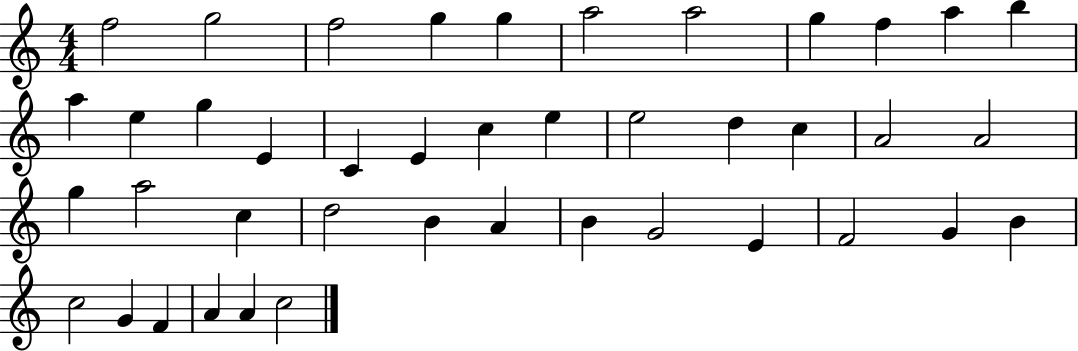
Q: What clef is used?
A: treble